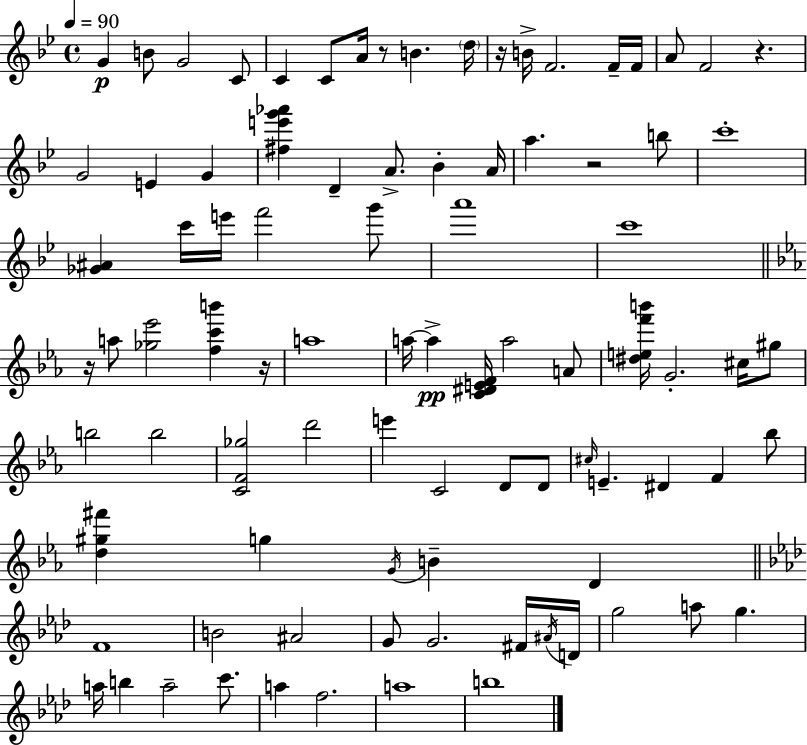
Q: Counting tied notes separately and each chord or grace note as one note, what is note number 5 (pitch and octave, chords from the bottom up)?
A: C4